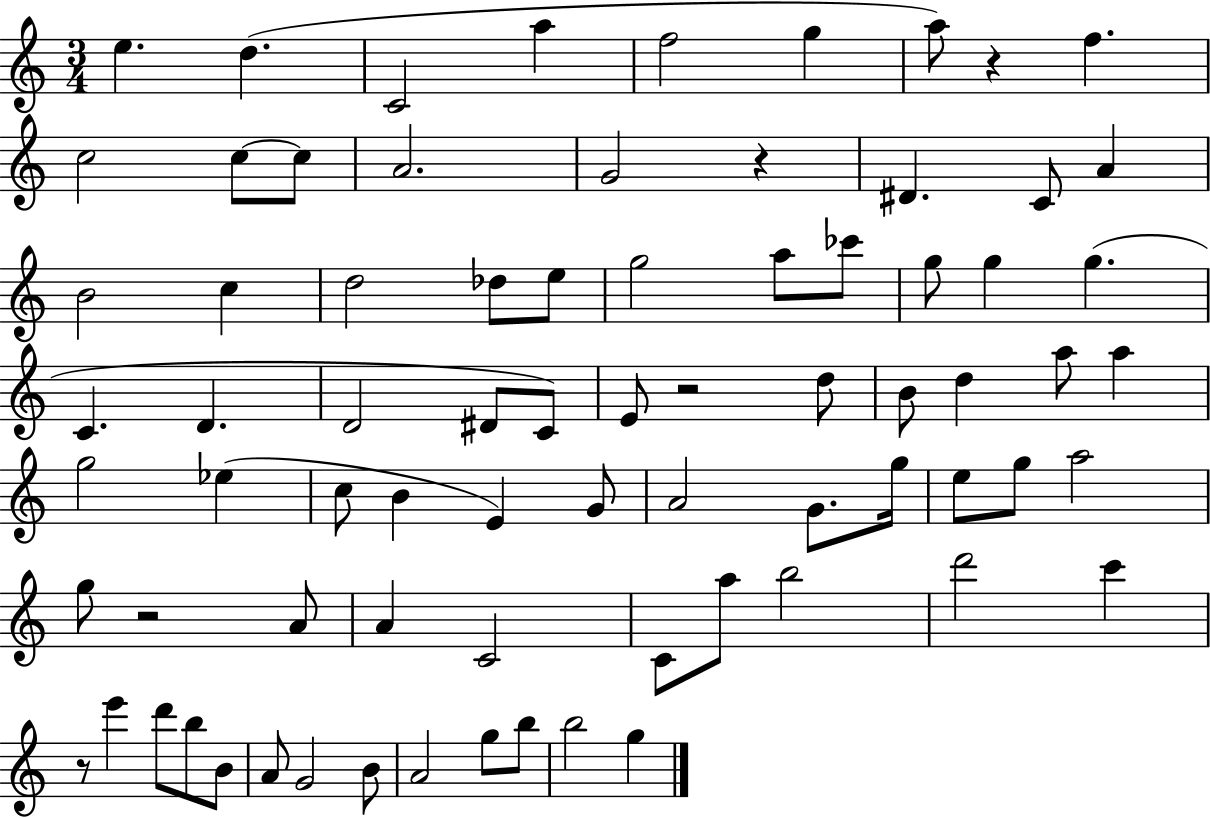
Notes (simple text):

E5/q. D5/q. C4/h A5/q F5/h G5/q A5/e R/q F5/q. C5/h C5/e C5/e A4/h. G4/h R/q D#4/q. C4/e A4/q B4/h C5/q D5/h Db5/e E5/e G5/h A5/e Cb6/e G5/e G5/q G5/q. C4/q. D4/q. D4/h D#4/e C4/e E4/e R/h D5/e B4/e D5/q A5/e A5/q G5/h Eb5/q C5/e B4/q E4/q G4/e A4/h G4/e. G5/s E5/e G5/e A5/h G5/e R/h A4/e A4/q C4/h C4/e A5/e B5/h D6/h C6/q R/e E6/q D6/e B5/e B4/e A4/e G4/h B4/e A4/h G5/e B5/e B5/h G5/q